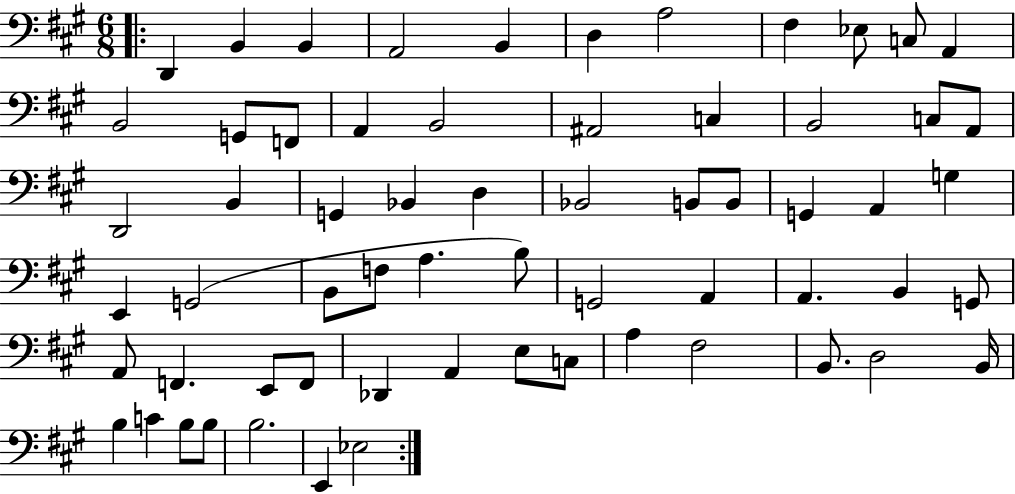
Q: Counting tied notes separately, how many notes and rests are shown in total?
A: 63